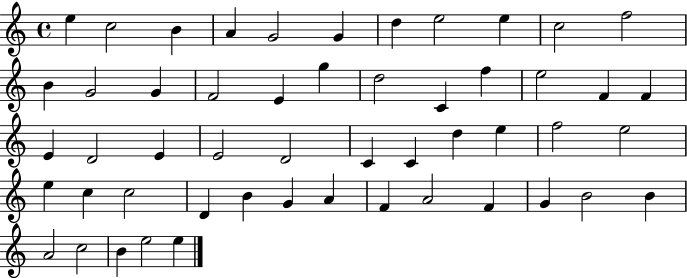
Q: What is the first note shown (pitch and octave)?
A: E5